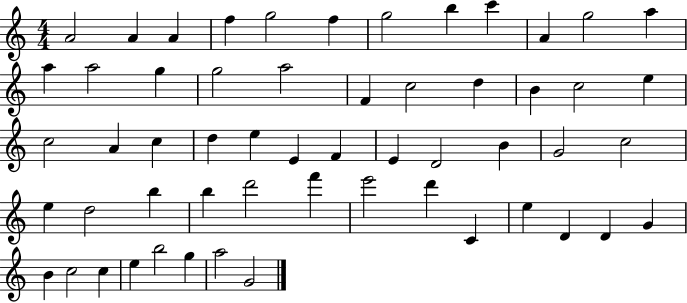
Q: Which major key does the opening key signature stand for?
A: C major